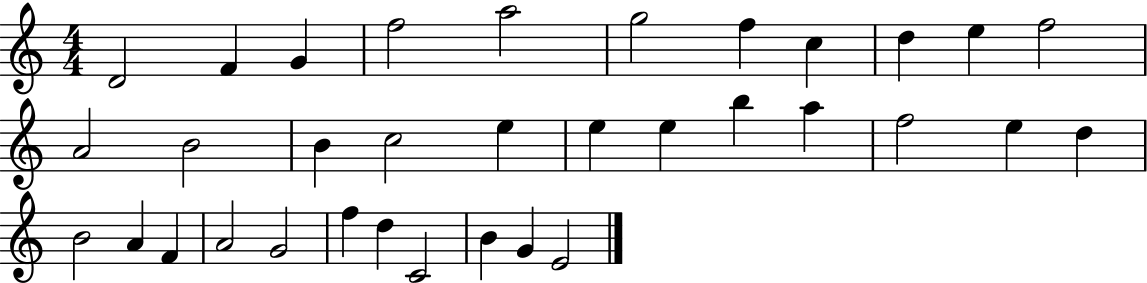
D4/h F4/q G4/q F5/h A5/h G5/h F5/q C5/q D5/q E5/q F5/h A4/h B4/h B4/q C5/h E5/q E5/q E5/q B5/q A5/q F5/h E5/q D5/q B4/h A4/q F4/q A4/h G4/h F5/q D5/q C4/h B4/q G4/q E4/h